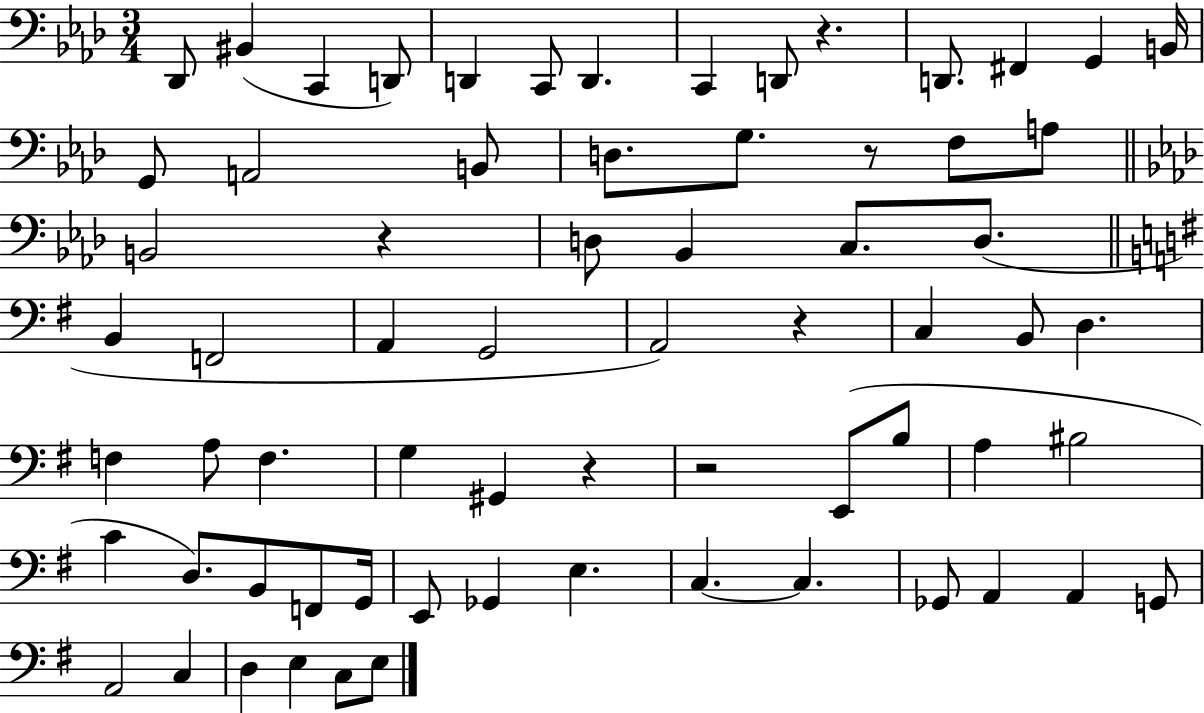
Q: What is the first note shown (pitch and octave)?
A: Db2